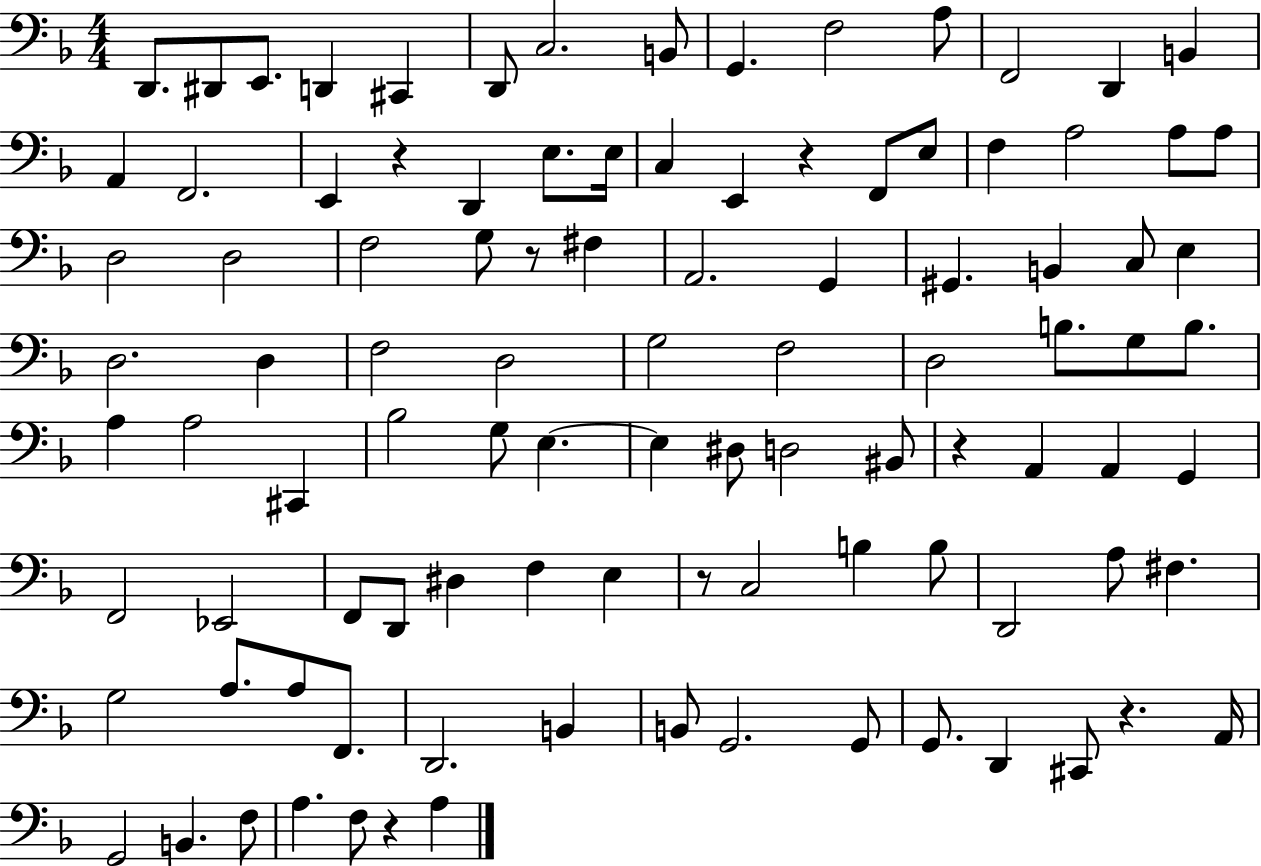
X:1
T:
M:4/4
L:1/8
K:F clef=bass
D,,3/2 ^D,, E,,3/2 =D,,2 ^C,,2 | D,, C,6 =B,, | G,,3 F,4 A, | F,,4 D,,2 =B,,2 |
A,,2 F,,6 | E,,2 z2 D,,2 E,3/2 E,/2 | C,2 E,,2 z2 F,, E, | F,2 A,4 A, A, |
D,4 D,4 | F,4 G, z ^F,2 | A,,6 G,,2 | ^G,,3 =B,,2 C, E,2 |
D,6 D,2 | F,4 D,4 | G,4 F,4 | D,4 =B,3/2 G, =B,3/2 |
A,2 A,4 ^C,,2 | B,4 G, E,3- | E,2 ^D, =D,4 ^B,, | z2 A,,2 A,,2 G,,2 |
F,,4 _E,,4 | F,, D,, ^D,2 F,2 E,2 | z C,4 =B,2 =B, | D,,4 A, ^F,3 |
G,4 A,3/2 A, F,,3/2 | D,,6 =B,,2 | =B,, G,,6 G,, | G,,3/2 D,,2 ^C,, z3 A,,/2 |
G,,4 =B,,3 F, | A,3 F, z2 A,2 |]